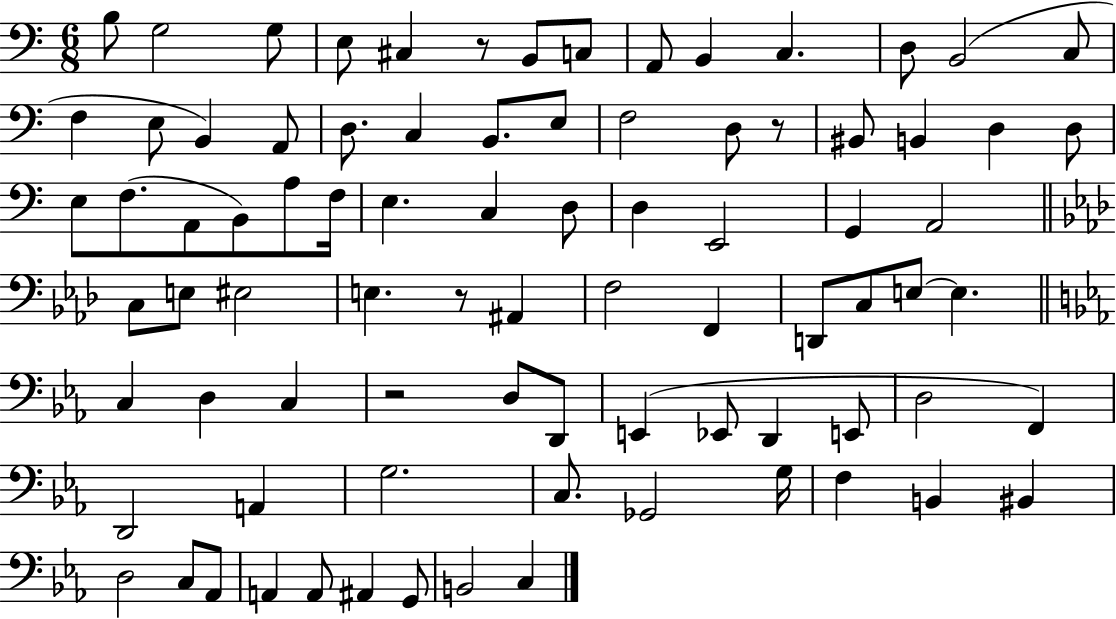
{
  \clef bass
  \numericTimeSignature
  \time 6/8
  \key c \major
  b8 g2 g8 | e8 cis4 r8 b,8 c8 | a,8 b,4 c4. | d8 b,2( c8 | \break f4 e8 b,4) a,8 | d8. c4 b,8. e8 | f2 d8 r8 | bis,8 b,4 d4 d8 | \break e8 f8.( a,8 b,8) a8 f16 | e4. c4 d8 | d4 e,2 | g,4 a,2 | \break \bar "||" \break \key f \minor c8 e8 eis2 | e4. r8 ais,4 | f2 f,4 | d,8 c8 e8~ e4. | \break \bar "||" \break \key ees \major c4 d4 c4 | r2 d8 d,8 | e,4( ees,8 d,4 e,8 | d2 f,4) | \break d,2 a,4 | g2. | c8. ges,2 g16 | f4 b,4 bis,4 | \break d2 c8 aes,8 | a,4 a,8 ais,4 g,8 | b,2 c4 | \bar "|."
}